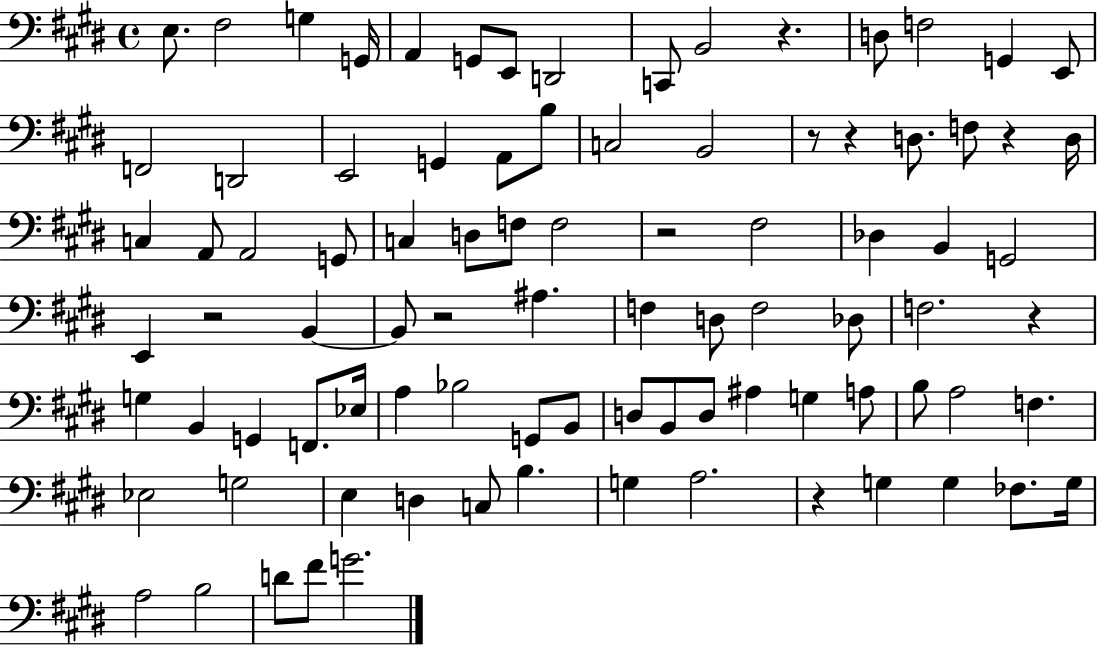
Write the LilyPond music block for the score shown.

{
  \clef bass
  \time 4/4
  \defaultTimeSignature
  \key e \major
  e8. fis2 g4 g,16 | a,4 g,8 e,8 d,2 | c,8 b,2 r4. | d8 f2 g,4 e,8 | \break f,2 d,2 | e,2 g,4 a,8 b8 | c2 b,2 | r8 r4 d8. f8 r4 d16 | \break c4 a,8 a,2 g,8 | c4 d8 f8 f2 | r2 fis2 | des4 b,4 g,2 | \break e,4 r2 b,4~ | b,8 r2 ais4. | f4 d8 f2 des8 | f2. r4 | \break g4 b,4 g,4 f,8. ees16 | a4 bes2 g,8 b,8 | d8 b,8 d8 ais4 g4 a8 | b8 a2 f4. | \break ees2 g2 | e4 d4 c8 b4. | g4 a2. | r4 g4 g4 fes8. g16 | \break a2 b2 | d'8 fis'8 g'2. | \bar "|."
}